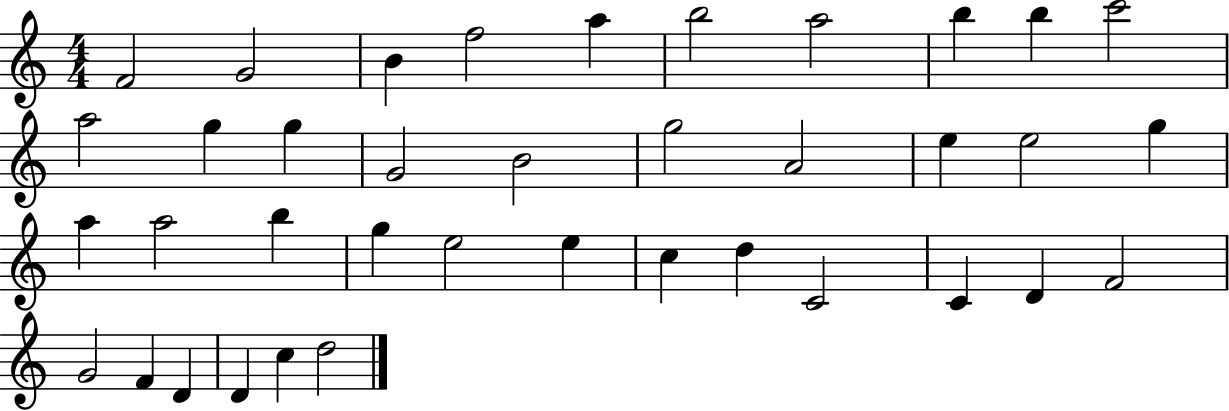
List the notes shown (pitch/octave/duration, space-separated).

F4/h G4/h B4/q F5/h A5/q B5/h A5/h B5/q B5/q C6/h A5/h G5/q G5/q G4/h B4/h G5/h A4/h E5/q E5/h G5/q A5/q A5/h B5/q G5/q E5/h E5/q C5/q D5/q C4/h C4/q D4/q F4/h G4/h F4/q D4/q D4/q C5/q D5/h